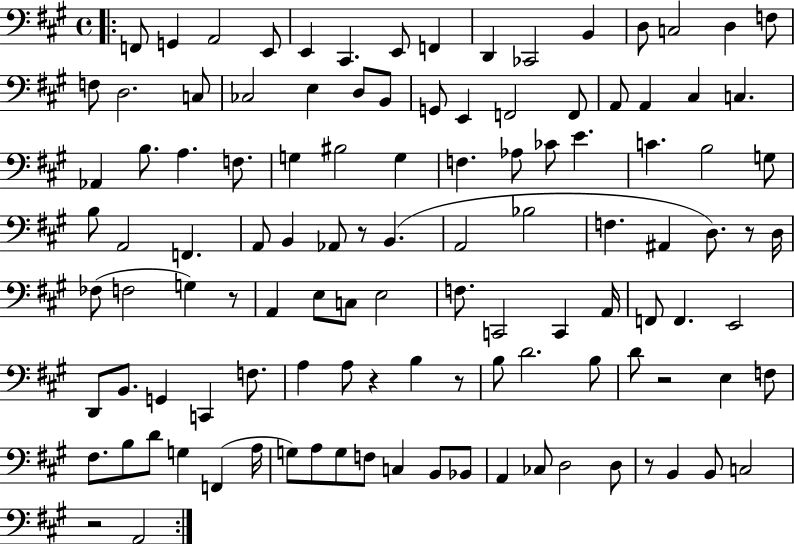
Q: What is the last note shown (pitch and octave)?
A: A2